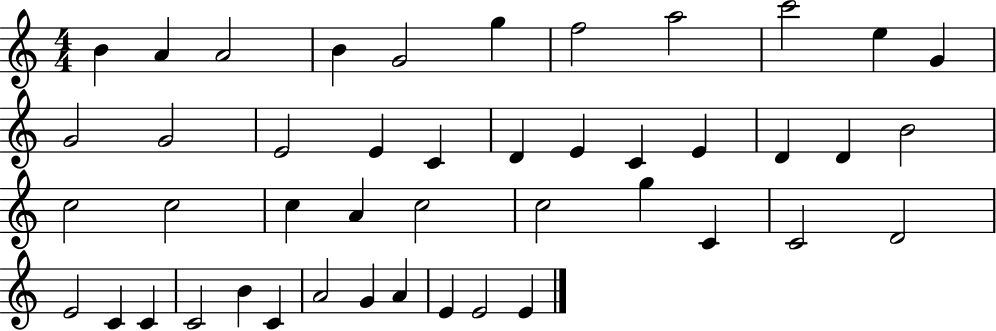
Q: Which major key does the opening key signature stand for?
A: C major